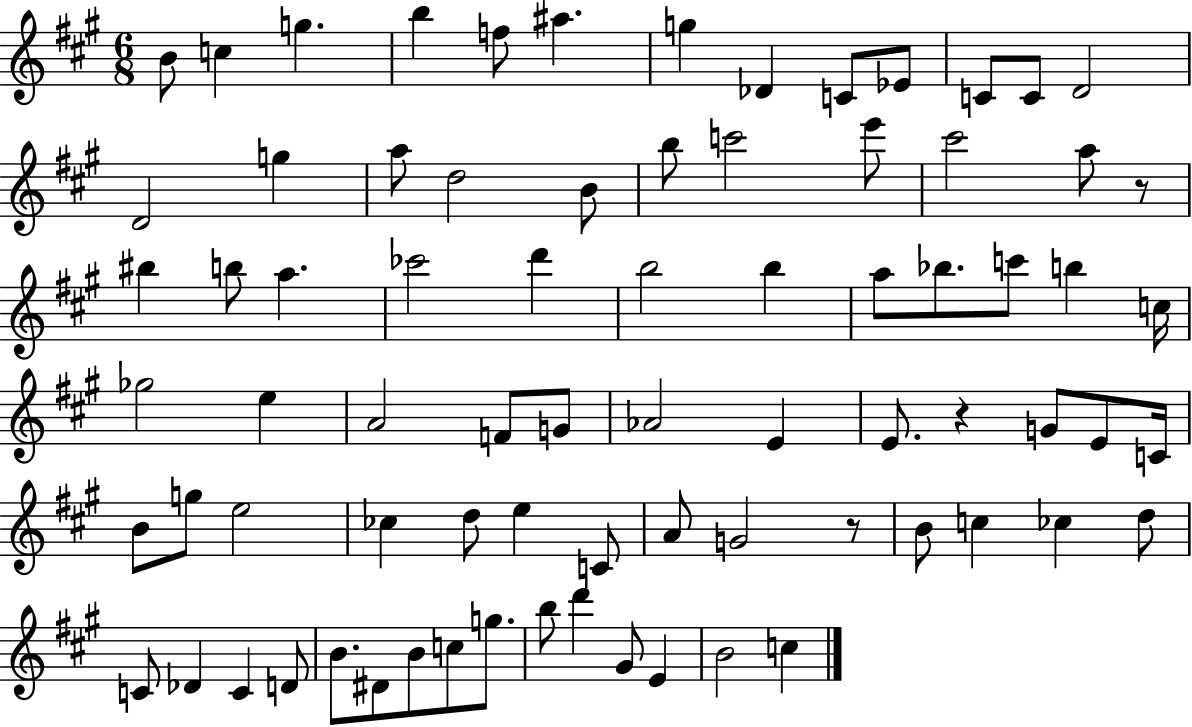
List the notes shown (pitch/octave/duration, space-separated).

B4/e C5/q G5/q. B5/q F5/e A#5/q. G5/q Db4/q C4/e Eb4/e C4/e C4/e D4/h D4/h G5/q A5/e D5/h B4/e B5/e C6/h E6/e C#6/h A5/e R/e B#5/q B5/e A5/q. Cb6/h D6/q B5/h B5/q A5/e Bb5/e. C6/e B5/q C5/s Gb5/h E5/q A4/h F4/e G4/e Ab4/h E4/q E4/e. R/q G4/e E4/e C4/s B4/e G5/e E5/h Cb5/q D5/e E5/q C4/e A4/e G4/h R/e B4/e C5/q Cb5/q D5/e C4/e Db4/q C4/q D4/e B4/e. D#4/e B4/e C5/e G5/e. B5/e D6/q G#4/e E4/q B4/h C5/q